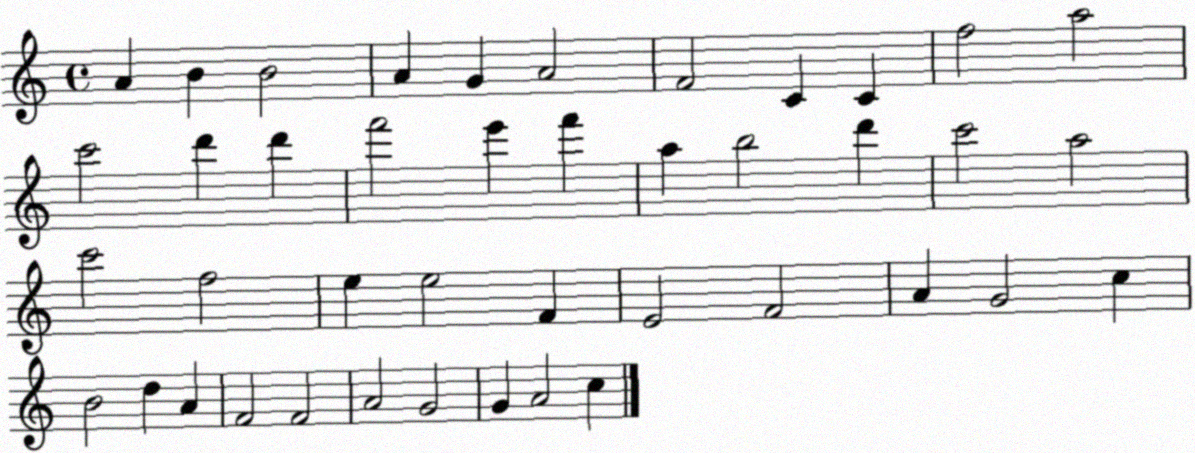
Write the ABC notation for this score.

X:1
T:
M:C
L:1/8
K:C
A2 B2 B4 | A2 G2 A4 | F4 C2 C2 | f4 a4 |
c'4 d'2 d'2 | f'4 e'2 f'2 | a2 b4 d'2 | c'4 a4 |
c'4 f4 | e2 e4 F2 | E4 F4 | A2 G4 c2 |
B4 d2 A2 | F4 F4 | A4 G4 | G2 A4 c2 |]